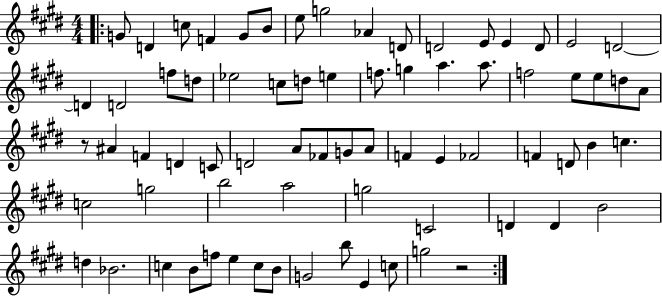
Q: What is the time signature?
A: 4/4